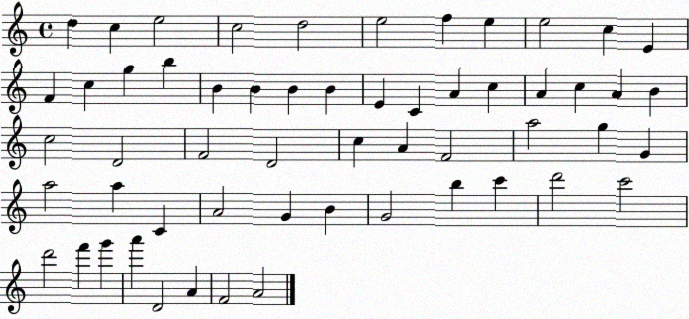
X:1
T:
M:C
L:1/8
K:C
d2 c2 e4 | c4 d4 | e4 f2 e2 | e4 c2 E2 |
F2 c2 g2 b2 | B2 B2 B2 B2 | E2 C2 A2 c2 | A2 c2 A2 B2 |
c4 D4 | F4 D4 | c2 A2 F4 | a4 g2 G2 |
a4 a2 C2 | A4 G2 B2 | G4 b2 c'2 | d'4 c'4 |
d'4 f'2 g'2 | a'2 D4 A2 | F4 A4 |]